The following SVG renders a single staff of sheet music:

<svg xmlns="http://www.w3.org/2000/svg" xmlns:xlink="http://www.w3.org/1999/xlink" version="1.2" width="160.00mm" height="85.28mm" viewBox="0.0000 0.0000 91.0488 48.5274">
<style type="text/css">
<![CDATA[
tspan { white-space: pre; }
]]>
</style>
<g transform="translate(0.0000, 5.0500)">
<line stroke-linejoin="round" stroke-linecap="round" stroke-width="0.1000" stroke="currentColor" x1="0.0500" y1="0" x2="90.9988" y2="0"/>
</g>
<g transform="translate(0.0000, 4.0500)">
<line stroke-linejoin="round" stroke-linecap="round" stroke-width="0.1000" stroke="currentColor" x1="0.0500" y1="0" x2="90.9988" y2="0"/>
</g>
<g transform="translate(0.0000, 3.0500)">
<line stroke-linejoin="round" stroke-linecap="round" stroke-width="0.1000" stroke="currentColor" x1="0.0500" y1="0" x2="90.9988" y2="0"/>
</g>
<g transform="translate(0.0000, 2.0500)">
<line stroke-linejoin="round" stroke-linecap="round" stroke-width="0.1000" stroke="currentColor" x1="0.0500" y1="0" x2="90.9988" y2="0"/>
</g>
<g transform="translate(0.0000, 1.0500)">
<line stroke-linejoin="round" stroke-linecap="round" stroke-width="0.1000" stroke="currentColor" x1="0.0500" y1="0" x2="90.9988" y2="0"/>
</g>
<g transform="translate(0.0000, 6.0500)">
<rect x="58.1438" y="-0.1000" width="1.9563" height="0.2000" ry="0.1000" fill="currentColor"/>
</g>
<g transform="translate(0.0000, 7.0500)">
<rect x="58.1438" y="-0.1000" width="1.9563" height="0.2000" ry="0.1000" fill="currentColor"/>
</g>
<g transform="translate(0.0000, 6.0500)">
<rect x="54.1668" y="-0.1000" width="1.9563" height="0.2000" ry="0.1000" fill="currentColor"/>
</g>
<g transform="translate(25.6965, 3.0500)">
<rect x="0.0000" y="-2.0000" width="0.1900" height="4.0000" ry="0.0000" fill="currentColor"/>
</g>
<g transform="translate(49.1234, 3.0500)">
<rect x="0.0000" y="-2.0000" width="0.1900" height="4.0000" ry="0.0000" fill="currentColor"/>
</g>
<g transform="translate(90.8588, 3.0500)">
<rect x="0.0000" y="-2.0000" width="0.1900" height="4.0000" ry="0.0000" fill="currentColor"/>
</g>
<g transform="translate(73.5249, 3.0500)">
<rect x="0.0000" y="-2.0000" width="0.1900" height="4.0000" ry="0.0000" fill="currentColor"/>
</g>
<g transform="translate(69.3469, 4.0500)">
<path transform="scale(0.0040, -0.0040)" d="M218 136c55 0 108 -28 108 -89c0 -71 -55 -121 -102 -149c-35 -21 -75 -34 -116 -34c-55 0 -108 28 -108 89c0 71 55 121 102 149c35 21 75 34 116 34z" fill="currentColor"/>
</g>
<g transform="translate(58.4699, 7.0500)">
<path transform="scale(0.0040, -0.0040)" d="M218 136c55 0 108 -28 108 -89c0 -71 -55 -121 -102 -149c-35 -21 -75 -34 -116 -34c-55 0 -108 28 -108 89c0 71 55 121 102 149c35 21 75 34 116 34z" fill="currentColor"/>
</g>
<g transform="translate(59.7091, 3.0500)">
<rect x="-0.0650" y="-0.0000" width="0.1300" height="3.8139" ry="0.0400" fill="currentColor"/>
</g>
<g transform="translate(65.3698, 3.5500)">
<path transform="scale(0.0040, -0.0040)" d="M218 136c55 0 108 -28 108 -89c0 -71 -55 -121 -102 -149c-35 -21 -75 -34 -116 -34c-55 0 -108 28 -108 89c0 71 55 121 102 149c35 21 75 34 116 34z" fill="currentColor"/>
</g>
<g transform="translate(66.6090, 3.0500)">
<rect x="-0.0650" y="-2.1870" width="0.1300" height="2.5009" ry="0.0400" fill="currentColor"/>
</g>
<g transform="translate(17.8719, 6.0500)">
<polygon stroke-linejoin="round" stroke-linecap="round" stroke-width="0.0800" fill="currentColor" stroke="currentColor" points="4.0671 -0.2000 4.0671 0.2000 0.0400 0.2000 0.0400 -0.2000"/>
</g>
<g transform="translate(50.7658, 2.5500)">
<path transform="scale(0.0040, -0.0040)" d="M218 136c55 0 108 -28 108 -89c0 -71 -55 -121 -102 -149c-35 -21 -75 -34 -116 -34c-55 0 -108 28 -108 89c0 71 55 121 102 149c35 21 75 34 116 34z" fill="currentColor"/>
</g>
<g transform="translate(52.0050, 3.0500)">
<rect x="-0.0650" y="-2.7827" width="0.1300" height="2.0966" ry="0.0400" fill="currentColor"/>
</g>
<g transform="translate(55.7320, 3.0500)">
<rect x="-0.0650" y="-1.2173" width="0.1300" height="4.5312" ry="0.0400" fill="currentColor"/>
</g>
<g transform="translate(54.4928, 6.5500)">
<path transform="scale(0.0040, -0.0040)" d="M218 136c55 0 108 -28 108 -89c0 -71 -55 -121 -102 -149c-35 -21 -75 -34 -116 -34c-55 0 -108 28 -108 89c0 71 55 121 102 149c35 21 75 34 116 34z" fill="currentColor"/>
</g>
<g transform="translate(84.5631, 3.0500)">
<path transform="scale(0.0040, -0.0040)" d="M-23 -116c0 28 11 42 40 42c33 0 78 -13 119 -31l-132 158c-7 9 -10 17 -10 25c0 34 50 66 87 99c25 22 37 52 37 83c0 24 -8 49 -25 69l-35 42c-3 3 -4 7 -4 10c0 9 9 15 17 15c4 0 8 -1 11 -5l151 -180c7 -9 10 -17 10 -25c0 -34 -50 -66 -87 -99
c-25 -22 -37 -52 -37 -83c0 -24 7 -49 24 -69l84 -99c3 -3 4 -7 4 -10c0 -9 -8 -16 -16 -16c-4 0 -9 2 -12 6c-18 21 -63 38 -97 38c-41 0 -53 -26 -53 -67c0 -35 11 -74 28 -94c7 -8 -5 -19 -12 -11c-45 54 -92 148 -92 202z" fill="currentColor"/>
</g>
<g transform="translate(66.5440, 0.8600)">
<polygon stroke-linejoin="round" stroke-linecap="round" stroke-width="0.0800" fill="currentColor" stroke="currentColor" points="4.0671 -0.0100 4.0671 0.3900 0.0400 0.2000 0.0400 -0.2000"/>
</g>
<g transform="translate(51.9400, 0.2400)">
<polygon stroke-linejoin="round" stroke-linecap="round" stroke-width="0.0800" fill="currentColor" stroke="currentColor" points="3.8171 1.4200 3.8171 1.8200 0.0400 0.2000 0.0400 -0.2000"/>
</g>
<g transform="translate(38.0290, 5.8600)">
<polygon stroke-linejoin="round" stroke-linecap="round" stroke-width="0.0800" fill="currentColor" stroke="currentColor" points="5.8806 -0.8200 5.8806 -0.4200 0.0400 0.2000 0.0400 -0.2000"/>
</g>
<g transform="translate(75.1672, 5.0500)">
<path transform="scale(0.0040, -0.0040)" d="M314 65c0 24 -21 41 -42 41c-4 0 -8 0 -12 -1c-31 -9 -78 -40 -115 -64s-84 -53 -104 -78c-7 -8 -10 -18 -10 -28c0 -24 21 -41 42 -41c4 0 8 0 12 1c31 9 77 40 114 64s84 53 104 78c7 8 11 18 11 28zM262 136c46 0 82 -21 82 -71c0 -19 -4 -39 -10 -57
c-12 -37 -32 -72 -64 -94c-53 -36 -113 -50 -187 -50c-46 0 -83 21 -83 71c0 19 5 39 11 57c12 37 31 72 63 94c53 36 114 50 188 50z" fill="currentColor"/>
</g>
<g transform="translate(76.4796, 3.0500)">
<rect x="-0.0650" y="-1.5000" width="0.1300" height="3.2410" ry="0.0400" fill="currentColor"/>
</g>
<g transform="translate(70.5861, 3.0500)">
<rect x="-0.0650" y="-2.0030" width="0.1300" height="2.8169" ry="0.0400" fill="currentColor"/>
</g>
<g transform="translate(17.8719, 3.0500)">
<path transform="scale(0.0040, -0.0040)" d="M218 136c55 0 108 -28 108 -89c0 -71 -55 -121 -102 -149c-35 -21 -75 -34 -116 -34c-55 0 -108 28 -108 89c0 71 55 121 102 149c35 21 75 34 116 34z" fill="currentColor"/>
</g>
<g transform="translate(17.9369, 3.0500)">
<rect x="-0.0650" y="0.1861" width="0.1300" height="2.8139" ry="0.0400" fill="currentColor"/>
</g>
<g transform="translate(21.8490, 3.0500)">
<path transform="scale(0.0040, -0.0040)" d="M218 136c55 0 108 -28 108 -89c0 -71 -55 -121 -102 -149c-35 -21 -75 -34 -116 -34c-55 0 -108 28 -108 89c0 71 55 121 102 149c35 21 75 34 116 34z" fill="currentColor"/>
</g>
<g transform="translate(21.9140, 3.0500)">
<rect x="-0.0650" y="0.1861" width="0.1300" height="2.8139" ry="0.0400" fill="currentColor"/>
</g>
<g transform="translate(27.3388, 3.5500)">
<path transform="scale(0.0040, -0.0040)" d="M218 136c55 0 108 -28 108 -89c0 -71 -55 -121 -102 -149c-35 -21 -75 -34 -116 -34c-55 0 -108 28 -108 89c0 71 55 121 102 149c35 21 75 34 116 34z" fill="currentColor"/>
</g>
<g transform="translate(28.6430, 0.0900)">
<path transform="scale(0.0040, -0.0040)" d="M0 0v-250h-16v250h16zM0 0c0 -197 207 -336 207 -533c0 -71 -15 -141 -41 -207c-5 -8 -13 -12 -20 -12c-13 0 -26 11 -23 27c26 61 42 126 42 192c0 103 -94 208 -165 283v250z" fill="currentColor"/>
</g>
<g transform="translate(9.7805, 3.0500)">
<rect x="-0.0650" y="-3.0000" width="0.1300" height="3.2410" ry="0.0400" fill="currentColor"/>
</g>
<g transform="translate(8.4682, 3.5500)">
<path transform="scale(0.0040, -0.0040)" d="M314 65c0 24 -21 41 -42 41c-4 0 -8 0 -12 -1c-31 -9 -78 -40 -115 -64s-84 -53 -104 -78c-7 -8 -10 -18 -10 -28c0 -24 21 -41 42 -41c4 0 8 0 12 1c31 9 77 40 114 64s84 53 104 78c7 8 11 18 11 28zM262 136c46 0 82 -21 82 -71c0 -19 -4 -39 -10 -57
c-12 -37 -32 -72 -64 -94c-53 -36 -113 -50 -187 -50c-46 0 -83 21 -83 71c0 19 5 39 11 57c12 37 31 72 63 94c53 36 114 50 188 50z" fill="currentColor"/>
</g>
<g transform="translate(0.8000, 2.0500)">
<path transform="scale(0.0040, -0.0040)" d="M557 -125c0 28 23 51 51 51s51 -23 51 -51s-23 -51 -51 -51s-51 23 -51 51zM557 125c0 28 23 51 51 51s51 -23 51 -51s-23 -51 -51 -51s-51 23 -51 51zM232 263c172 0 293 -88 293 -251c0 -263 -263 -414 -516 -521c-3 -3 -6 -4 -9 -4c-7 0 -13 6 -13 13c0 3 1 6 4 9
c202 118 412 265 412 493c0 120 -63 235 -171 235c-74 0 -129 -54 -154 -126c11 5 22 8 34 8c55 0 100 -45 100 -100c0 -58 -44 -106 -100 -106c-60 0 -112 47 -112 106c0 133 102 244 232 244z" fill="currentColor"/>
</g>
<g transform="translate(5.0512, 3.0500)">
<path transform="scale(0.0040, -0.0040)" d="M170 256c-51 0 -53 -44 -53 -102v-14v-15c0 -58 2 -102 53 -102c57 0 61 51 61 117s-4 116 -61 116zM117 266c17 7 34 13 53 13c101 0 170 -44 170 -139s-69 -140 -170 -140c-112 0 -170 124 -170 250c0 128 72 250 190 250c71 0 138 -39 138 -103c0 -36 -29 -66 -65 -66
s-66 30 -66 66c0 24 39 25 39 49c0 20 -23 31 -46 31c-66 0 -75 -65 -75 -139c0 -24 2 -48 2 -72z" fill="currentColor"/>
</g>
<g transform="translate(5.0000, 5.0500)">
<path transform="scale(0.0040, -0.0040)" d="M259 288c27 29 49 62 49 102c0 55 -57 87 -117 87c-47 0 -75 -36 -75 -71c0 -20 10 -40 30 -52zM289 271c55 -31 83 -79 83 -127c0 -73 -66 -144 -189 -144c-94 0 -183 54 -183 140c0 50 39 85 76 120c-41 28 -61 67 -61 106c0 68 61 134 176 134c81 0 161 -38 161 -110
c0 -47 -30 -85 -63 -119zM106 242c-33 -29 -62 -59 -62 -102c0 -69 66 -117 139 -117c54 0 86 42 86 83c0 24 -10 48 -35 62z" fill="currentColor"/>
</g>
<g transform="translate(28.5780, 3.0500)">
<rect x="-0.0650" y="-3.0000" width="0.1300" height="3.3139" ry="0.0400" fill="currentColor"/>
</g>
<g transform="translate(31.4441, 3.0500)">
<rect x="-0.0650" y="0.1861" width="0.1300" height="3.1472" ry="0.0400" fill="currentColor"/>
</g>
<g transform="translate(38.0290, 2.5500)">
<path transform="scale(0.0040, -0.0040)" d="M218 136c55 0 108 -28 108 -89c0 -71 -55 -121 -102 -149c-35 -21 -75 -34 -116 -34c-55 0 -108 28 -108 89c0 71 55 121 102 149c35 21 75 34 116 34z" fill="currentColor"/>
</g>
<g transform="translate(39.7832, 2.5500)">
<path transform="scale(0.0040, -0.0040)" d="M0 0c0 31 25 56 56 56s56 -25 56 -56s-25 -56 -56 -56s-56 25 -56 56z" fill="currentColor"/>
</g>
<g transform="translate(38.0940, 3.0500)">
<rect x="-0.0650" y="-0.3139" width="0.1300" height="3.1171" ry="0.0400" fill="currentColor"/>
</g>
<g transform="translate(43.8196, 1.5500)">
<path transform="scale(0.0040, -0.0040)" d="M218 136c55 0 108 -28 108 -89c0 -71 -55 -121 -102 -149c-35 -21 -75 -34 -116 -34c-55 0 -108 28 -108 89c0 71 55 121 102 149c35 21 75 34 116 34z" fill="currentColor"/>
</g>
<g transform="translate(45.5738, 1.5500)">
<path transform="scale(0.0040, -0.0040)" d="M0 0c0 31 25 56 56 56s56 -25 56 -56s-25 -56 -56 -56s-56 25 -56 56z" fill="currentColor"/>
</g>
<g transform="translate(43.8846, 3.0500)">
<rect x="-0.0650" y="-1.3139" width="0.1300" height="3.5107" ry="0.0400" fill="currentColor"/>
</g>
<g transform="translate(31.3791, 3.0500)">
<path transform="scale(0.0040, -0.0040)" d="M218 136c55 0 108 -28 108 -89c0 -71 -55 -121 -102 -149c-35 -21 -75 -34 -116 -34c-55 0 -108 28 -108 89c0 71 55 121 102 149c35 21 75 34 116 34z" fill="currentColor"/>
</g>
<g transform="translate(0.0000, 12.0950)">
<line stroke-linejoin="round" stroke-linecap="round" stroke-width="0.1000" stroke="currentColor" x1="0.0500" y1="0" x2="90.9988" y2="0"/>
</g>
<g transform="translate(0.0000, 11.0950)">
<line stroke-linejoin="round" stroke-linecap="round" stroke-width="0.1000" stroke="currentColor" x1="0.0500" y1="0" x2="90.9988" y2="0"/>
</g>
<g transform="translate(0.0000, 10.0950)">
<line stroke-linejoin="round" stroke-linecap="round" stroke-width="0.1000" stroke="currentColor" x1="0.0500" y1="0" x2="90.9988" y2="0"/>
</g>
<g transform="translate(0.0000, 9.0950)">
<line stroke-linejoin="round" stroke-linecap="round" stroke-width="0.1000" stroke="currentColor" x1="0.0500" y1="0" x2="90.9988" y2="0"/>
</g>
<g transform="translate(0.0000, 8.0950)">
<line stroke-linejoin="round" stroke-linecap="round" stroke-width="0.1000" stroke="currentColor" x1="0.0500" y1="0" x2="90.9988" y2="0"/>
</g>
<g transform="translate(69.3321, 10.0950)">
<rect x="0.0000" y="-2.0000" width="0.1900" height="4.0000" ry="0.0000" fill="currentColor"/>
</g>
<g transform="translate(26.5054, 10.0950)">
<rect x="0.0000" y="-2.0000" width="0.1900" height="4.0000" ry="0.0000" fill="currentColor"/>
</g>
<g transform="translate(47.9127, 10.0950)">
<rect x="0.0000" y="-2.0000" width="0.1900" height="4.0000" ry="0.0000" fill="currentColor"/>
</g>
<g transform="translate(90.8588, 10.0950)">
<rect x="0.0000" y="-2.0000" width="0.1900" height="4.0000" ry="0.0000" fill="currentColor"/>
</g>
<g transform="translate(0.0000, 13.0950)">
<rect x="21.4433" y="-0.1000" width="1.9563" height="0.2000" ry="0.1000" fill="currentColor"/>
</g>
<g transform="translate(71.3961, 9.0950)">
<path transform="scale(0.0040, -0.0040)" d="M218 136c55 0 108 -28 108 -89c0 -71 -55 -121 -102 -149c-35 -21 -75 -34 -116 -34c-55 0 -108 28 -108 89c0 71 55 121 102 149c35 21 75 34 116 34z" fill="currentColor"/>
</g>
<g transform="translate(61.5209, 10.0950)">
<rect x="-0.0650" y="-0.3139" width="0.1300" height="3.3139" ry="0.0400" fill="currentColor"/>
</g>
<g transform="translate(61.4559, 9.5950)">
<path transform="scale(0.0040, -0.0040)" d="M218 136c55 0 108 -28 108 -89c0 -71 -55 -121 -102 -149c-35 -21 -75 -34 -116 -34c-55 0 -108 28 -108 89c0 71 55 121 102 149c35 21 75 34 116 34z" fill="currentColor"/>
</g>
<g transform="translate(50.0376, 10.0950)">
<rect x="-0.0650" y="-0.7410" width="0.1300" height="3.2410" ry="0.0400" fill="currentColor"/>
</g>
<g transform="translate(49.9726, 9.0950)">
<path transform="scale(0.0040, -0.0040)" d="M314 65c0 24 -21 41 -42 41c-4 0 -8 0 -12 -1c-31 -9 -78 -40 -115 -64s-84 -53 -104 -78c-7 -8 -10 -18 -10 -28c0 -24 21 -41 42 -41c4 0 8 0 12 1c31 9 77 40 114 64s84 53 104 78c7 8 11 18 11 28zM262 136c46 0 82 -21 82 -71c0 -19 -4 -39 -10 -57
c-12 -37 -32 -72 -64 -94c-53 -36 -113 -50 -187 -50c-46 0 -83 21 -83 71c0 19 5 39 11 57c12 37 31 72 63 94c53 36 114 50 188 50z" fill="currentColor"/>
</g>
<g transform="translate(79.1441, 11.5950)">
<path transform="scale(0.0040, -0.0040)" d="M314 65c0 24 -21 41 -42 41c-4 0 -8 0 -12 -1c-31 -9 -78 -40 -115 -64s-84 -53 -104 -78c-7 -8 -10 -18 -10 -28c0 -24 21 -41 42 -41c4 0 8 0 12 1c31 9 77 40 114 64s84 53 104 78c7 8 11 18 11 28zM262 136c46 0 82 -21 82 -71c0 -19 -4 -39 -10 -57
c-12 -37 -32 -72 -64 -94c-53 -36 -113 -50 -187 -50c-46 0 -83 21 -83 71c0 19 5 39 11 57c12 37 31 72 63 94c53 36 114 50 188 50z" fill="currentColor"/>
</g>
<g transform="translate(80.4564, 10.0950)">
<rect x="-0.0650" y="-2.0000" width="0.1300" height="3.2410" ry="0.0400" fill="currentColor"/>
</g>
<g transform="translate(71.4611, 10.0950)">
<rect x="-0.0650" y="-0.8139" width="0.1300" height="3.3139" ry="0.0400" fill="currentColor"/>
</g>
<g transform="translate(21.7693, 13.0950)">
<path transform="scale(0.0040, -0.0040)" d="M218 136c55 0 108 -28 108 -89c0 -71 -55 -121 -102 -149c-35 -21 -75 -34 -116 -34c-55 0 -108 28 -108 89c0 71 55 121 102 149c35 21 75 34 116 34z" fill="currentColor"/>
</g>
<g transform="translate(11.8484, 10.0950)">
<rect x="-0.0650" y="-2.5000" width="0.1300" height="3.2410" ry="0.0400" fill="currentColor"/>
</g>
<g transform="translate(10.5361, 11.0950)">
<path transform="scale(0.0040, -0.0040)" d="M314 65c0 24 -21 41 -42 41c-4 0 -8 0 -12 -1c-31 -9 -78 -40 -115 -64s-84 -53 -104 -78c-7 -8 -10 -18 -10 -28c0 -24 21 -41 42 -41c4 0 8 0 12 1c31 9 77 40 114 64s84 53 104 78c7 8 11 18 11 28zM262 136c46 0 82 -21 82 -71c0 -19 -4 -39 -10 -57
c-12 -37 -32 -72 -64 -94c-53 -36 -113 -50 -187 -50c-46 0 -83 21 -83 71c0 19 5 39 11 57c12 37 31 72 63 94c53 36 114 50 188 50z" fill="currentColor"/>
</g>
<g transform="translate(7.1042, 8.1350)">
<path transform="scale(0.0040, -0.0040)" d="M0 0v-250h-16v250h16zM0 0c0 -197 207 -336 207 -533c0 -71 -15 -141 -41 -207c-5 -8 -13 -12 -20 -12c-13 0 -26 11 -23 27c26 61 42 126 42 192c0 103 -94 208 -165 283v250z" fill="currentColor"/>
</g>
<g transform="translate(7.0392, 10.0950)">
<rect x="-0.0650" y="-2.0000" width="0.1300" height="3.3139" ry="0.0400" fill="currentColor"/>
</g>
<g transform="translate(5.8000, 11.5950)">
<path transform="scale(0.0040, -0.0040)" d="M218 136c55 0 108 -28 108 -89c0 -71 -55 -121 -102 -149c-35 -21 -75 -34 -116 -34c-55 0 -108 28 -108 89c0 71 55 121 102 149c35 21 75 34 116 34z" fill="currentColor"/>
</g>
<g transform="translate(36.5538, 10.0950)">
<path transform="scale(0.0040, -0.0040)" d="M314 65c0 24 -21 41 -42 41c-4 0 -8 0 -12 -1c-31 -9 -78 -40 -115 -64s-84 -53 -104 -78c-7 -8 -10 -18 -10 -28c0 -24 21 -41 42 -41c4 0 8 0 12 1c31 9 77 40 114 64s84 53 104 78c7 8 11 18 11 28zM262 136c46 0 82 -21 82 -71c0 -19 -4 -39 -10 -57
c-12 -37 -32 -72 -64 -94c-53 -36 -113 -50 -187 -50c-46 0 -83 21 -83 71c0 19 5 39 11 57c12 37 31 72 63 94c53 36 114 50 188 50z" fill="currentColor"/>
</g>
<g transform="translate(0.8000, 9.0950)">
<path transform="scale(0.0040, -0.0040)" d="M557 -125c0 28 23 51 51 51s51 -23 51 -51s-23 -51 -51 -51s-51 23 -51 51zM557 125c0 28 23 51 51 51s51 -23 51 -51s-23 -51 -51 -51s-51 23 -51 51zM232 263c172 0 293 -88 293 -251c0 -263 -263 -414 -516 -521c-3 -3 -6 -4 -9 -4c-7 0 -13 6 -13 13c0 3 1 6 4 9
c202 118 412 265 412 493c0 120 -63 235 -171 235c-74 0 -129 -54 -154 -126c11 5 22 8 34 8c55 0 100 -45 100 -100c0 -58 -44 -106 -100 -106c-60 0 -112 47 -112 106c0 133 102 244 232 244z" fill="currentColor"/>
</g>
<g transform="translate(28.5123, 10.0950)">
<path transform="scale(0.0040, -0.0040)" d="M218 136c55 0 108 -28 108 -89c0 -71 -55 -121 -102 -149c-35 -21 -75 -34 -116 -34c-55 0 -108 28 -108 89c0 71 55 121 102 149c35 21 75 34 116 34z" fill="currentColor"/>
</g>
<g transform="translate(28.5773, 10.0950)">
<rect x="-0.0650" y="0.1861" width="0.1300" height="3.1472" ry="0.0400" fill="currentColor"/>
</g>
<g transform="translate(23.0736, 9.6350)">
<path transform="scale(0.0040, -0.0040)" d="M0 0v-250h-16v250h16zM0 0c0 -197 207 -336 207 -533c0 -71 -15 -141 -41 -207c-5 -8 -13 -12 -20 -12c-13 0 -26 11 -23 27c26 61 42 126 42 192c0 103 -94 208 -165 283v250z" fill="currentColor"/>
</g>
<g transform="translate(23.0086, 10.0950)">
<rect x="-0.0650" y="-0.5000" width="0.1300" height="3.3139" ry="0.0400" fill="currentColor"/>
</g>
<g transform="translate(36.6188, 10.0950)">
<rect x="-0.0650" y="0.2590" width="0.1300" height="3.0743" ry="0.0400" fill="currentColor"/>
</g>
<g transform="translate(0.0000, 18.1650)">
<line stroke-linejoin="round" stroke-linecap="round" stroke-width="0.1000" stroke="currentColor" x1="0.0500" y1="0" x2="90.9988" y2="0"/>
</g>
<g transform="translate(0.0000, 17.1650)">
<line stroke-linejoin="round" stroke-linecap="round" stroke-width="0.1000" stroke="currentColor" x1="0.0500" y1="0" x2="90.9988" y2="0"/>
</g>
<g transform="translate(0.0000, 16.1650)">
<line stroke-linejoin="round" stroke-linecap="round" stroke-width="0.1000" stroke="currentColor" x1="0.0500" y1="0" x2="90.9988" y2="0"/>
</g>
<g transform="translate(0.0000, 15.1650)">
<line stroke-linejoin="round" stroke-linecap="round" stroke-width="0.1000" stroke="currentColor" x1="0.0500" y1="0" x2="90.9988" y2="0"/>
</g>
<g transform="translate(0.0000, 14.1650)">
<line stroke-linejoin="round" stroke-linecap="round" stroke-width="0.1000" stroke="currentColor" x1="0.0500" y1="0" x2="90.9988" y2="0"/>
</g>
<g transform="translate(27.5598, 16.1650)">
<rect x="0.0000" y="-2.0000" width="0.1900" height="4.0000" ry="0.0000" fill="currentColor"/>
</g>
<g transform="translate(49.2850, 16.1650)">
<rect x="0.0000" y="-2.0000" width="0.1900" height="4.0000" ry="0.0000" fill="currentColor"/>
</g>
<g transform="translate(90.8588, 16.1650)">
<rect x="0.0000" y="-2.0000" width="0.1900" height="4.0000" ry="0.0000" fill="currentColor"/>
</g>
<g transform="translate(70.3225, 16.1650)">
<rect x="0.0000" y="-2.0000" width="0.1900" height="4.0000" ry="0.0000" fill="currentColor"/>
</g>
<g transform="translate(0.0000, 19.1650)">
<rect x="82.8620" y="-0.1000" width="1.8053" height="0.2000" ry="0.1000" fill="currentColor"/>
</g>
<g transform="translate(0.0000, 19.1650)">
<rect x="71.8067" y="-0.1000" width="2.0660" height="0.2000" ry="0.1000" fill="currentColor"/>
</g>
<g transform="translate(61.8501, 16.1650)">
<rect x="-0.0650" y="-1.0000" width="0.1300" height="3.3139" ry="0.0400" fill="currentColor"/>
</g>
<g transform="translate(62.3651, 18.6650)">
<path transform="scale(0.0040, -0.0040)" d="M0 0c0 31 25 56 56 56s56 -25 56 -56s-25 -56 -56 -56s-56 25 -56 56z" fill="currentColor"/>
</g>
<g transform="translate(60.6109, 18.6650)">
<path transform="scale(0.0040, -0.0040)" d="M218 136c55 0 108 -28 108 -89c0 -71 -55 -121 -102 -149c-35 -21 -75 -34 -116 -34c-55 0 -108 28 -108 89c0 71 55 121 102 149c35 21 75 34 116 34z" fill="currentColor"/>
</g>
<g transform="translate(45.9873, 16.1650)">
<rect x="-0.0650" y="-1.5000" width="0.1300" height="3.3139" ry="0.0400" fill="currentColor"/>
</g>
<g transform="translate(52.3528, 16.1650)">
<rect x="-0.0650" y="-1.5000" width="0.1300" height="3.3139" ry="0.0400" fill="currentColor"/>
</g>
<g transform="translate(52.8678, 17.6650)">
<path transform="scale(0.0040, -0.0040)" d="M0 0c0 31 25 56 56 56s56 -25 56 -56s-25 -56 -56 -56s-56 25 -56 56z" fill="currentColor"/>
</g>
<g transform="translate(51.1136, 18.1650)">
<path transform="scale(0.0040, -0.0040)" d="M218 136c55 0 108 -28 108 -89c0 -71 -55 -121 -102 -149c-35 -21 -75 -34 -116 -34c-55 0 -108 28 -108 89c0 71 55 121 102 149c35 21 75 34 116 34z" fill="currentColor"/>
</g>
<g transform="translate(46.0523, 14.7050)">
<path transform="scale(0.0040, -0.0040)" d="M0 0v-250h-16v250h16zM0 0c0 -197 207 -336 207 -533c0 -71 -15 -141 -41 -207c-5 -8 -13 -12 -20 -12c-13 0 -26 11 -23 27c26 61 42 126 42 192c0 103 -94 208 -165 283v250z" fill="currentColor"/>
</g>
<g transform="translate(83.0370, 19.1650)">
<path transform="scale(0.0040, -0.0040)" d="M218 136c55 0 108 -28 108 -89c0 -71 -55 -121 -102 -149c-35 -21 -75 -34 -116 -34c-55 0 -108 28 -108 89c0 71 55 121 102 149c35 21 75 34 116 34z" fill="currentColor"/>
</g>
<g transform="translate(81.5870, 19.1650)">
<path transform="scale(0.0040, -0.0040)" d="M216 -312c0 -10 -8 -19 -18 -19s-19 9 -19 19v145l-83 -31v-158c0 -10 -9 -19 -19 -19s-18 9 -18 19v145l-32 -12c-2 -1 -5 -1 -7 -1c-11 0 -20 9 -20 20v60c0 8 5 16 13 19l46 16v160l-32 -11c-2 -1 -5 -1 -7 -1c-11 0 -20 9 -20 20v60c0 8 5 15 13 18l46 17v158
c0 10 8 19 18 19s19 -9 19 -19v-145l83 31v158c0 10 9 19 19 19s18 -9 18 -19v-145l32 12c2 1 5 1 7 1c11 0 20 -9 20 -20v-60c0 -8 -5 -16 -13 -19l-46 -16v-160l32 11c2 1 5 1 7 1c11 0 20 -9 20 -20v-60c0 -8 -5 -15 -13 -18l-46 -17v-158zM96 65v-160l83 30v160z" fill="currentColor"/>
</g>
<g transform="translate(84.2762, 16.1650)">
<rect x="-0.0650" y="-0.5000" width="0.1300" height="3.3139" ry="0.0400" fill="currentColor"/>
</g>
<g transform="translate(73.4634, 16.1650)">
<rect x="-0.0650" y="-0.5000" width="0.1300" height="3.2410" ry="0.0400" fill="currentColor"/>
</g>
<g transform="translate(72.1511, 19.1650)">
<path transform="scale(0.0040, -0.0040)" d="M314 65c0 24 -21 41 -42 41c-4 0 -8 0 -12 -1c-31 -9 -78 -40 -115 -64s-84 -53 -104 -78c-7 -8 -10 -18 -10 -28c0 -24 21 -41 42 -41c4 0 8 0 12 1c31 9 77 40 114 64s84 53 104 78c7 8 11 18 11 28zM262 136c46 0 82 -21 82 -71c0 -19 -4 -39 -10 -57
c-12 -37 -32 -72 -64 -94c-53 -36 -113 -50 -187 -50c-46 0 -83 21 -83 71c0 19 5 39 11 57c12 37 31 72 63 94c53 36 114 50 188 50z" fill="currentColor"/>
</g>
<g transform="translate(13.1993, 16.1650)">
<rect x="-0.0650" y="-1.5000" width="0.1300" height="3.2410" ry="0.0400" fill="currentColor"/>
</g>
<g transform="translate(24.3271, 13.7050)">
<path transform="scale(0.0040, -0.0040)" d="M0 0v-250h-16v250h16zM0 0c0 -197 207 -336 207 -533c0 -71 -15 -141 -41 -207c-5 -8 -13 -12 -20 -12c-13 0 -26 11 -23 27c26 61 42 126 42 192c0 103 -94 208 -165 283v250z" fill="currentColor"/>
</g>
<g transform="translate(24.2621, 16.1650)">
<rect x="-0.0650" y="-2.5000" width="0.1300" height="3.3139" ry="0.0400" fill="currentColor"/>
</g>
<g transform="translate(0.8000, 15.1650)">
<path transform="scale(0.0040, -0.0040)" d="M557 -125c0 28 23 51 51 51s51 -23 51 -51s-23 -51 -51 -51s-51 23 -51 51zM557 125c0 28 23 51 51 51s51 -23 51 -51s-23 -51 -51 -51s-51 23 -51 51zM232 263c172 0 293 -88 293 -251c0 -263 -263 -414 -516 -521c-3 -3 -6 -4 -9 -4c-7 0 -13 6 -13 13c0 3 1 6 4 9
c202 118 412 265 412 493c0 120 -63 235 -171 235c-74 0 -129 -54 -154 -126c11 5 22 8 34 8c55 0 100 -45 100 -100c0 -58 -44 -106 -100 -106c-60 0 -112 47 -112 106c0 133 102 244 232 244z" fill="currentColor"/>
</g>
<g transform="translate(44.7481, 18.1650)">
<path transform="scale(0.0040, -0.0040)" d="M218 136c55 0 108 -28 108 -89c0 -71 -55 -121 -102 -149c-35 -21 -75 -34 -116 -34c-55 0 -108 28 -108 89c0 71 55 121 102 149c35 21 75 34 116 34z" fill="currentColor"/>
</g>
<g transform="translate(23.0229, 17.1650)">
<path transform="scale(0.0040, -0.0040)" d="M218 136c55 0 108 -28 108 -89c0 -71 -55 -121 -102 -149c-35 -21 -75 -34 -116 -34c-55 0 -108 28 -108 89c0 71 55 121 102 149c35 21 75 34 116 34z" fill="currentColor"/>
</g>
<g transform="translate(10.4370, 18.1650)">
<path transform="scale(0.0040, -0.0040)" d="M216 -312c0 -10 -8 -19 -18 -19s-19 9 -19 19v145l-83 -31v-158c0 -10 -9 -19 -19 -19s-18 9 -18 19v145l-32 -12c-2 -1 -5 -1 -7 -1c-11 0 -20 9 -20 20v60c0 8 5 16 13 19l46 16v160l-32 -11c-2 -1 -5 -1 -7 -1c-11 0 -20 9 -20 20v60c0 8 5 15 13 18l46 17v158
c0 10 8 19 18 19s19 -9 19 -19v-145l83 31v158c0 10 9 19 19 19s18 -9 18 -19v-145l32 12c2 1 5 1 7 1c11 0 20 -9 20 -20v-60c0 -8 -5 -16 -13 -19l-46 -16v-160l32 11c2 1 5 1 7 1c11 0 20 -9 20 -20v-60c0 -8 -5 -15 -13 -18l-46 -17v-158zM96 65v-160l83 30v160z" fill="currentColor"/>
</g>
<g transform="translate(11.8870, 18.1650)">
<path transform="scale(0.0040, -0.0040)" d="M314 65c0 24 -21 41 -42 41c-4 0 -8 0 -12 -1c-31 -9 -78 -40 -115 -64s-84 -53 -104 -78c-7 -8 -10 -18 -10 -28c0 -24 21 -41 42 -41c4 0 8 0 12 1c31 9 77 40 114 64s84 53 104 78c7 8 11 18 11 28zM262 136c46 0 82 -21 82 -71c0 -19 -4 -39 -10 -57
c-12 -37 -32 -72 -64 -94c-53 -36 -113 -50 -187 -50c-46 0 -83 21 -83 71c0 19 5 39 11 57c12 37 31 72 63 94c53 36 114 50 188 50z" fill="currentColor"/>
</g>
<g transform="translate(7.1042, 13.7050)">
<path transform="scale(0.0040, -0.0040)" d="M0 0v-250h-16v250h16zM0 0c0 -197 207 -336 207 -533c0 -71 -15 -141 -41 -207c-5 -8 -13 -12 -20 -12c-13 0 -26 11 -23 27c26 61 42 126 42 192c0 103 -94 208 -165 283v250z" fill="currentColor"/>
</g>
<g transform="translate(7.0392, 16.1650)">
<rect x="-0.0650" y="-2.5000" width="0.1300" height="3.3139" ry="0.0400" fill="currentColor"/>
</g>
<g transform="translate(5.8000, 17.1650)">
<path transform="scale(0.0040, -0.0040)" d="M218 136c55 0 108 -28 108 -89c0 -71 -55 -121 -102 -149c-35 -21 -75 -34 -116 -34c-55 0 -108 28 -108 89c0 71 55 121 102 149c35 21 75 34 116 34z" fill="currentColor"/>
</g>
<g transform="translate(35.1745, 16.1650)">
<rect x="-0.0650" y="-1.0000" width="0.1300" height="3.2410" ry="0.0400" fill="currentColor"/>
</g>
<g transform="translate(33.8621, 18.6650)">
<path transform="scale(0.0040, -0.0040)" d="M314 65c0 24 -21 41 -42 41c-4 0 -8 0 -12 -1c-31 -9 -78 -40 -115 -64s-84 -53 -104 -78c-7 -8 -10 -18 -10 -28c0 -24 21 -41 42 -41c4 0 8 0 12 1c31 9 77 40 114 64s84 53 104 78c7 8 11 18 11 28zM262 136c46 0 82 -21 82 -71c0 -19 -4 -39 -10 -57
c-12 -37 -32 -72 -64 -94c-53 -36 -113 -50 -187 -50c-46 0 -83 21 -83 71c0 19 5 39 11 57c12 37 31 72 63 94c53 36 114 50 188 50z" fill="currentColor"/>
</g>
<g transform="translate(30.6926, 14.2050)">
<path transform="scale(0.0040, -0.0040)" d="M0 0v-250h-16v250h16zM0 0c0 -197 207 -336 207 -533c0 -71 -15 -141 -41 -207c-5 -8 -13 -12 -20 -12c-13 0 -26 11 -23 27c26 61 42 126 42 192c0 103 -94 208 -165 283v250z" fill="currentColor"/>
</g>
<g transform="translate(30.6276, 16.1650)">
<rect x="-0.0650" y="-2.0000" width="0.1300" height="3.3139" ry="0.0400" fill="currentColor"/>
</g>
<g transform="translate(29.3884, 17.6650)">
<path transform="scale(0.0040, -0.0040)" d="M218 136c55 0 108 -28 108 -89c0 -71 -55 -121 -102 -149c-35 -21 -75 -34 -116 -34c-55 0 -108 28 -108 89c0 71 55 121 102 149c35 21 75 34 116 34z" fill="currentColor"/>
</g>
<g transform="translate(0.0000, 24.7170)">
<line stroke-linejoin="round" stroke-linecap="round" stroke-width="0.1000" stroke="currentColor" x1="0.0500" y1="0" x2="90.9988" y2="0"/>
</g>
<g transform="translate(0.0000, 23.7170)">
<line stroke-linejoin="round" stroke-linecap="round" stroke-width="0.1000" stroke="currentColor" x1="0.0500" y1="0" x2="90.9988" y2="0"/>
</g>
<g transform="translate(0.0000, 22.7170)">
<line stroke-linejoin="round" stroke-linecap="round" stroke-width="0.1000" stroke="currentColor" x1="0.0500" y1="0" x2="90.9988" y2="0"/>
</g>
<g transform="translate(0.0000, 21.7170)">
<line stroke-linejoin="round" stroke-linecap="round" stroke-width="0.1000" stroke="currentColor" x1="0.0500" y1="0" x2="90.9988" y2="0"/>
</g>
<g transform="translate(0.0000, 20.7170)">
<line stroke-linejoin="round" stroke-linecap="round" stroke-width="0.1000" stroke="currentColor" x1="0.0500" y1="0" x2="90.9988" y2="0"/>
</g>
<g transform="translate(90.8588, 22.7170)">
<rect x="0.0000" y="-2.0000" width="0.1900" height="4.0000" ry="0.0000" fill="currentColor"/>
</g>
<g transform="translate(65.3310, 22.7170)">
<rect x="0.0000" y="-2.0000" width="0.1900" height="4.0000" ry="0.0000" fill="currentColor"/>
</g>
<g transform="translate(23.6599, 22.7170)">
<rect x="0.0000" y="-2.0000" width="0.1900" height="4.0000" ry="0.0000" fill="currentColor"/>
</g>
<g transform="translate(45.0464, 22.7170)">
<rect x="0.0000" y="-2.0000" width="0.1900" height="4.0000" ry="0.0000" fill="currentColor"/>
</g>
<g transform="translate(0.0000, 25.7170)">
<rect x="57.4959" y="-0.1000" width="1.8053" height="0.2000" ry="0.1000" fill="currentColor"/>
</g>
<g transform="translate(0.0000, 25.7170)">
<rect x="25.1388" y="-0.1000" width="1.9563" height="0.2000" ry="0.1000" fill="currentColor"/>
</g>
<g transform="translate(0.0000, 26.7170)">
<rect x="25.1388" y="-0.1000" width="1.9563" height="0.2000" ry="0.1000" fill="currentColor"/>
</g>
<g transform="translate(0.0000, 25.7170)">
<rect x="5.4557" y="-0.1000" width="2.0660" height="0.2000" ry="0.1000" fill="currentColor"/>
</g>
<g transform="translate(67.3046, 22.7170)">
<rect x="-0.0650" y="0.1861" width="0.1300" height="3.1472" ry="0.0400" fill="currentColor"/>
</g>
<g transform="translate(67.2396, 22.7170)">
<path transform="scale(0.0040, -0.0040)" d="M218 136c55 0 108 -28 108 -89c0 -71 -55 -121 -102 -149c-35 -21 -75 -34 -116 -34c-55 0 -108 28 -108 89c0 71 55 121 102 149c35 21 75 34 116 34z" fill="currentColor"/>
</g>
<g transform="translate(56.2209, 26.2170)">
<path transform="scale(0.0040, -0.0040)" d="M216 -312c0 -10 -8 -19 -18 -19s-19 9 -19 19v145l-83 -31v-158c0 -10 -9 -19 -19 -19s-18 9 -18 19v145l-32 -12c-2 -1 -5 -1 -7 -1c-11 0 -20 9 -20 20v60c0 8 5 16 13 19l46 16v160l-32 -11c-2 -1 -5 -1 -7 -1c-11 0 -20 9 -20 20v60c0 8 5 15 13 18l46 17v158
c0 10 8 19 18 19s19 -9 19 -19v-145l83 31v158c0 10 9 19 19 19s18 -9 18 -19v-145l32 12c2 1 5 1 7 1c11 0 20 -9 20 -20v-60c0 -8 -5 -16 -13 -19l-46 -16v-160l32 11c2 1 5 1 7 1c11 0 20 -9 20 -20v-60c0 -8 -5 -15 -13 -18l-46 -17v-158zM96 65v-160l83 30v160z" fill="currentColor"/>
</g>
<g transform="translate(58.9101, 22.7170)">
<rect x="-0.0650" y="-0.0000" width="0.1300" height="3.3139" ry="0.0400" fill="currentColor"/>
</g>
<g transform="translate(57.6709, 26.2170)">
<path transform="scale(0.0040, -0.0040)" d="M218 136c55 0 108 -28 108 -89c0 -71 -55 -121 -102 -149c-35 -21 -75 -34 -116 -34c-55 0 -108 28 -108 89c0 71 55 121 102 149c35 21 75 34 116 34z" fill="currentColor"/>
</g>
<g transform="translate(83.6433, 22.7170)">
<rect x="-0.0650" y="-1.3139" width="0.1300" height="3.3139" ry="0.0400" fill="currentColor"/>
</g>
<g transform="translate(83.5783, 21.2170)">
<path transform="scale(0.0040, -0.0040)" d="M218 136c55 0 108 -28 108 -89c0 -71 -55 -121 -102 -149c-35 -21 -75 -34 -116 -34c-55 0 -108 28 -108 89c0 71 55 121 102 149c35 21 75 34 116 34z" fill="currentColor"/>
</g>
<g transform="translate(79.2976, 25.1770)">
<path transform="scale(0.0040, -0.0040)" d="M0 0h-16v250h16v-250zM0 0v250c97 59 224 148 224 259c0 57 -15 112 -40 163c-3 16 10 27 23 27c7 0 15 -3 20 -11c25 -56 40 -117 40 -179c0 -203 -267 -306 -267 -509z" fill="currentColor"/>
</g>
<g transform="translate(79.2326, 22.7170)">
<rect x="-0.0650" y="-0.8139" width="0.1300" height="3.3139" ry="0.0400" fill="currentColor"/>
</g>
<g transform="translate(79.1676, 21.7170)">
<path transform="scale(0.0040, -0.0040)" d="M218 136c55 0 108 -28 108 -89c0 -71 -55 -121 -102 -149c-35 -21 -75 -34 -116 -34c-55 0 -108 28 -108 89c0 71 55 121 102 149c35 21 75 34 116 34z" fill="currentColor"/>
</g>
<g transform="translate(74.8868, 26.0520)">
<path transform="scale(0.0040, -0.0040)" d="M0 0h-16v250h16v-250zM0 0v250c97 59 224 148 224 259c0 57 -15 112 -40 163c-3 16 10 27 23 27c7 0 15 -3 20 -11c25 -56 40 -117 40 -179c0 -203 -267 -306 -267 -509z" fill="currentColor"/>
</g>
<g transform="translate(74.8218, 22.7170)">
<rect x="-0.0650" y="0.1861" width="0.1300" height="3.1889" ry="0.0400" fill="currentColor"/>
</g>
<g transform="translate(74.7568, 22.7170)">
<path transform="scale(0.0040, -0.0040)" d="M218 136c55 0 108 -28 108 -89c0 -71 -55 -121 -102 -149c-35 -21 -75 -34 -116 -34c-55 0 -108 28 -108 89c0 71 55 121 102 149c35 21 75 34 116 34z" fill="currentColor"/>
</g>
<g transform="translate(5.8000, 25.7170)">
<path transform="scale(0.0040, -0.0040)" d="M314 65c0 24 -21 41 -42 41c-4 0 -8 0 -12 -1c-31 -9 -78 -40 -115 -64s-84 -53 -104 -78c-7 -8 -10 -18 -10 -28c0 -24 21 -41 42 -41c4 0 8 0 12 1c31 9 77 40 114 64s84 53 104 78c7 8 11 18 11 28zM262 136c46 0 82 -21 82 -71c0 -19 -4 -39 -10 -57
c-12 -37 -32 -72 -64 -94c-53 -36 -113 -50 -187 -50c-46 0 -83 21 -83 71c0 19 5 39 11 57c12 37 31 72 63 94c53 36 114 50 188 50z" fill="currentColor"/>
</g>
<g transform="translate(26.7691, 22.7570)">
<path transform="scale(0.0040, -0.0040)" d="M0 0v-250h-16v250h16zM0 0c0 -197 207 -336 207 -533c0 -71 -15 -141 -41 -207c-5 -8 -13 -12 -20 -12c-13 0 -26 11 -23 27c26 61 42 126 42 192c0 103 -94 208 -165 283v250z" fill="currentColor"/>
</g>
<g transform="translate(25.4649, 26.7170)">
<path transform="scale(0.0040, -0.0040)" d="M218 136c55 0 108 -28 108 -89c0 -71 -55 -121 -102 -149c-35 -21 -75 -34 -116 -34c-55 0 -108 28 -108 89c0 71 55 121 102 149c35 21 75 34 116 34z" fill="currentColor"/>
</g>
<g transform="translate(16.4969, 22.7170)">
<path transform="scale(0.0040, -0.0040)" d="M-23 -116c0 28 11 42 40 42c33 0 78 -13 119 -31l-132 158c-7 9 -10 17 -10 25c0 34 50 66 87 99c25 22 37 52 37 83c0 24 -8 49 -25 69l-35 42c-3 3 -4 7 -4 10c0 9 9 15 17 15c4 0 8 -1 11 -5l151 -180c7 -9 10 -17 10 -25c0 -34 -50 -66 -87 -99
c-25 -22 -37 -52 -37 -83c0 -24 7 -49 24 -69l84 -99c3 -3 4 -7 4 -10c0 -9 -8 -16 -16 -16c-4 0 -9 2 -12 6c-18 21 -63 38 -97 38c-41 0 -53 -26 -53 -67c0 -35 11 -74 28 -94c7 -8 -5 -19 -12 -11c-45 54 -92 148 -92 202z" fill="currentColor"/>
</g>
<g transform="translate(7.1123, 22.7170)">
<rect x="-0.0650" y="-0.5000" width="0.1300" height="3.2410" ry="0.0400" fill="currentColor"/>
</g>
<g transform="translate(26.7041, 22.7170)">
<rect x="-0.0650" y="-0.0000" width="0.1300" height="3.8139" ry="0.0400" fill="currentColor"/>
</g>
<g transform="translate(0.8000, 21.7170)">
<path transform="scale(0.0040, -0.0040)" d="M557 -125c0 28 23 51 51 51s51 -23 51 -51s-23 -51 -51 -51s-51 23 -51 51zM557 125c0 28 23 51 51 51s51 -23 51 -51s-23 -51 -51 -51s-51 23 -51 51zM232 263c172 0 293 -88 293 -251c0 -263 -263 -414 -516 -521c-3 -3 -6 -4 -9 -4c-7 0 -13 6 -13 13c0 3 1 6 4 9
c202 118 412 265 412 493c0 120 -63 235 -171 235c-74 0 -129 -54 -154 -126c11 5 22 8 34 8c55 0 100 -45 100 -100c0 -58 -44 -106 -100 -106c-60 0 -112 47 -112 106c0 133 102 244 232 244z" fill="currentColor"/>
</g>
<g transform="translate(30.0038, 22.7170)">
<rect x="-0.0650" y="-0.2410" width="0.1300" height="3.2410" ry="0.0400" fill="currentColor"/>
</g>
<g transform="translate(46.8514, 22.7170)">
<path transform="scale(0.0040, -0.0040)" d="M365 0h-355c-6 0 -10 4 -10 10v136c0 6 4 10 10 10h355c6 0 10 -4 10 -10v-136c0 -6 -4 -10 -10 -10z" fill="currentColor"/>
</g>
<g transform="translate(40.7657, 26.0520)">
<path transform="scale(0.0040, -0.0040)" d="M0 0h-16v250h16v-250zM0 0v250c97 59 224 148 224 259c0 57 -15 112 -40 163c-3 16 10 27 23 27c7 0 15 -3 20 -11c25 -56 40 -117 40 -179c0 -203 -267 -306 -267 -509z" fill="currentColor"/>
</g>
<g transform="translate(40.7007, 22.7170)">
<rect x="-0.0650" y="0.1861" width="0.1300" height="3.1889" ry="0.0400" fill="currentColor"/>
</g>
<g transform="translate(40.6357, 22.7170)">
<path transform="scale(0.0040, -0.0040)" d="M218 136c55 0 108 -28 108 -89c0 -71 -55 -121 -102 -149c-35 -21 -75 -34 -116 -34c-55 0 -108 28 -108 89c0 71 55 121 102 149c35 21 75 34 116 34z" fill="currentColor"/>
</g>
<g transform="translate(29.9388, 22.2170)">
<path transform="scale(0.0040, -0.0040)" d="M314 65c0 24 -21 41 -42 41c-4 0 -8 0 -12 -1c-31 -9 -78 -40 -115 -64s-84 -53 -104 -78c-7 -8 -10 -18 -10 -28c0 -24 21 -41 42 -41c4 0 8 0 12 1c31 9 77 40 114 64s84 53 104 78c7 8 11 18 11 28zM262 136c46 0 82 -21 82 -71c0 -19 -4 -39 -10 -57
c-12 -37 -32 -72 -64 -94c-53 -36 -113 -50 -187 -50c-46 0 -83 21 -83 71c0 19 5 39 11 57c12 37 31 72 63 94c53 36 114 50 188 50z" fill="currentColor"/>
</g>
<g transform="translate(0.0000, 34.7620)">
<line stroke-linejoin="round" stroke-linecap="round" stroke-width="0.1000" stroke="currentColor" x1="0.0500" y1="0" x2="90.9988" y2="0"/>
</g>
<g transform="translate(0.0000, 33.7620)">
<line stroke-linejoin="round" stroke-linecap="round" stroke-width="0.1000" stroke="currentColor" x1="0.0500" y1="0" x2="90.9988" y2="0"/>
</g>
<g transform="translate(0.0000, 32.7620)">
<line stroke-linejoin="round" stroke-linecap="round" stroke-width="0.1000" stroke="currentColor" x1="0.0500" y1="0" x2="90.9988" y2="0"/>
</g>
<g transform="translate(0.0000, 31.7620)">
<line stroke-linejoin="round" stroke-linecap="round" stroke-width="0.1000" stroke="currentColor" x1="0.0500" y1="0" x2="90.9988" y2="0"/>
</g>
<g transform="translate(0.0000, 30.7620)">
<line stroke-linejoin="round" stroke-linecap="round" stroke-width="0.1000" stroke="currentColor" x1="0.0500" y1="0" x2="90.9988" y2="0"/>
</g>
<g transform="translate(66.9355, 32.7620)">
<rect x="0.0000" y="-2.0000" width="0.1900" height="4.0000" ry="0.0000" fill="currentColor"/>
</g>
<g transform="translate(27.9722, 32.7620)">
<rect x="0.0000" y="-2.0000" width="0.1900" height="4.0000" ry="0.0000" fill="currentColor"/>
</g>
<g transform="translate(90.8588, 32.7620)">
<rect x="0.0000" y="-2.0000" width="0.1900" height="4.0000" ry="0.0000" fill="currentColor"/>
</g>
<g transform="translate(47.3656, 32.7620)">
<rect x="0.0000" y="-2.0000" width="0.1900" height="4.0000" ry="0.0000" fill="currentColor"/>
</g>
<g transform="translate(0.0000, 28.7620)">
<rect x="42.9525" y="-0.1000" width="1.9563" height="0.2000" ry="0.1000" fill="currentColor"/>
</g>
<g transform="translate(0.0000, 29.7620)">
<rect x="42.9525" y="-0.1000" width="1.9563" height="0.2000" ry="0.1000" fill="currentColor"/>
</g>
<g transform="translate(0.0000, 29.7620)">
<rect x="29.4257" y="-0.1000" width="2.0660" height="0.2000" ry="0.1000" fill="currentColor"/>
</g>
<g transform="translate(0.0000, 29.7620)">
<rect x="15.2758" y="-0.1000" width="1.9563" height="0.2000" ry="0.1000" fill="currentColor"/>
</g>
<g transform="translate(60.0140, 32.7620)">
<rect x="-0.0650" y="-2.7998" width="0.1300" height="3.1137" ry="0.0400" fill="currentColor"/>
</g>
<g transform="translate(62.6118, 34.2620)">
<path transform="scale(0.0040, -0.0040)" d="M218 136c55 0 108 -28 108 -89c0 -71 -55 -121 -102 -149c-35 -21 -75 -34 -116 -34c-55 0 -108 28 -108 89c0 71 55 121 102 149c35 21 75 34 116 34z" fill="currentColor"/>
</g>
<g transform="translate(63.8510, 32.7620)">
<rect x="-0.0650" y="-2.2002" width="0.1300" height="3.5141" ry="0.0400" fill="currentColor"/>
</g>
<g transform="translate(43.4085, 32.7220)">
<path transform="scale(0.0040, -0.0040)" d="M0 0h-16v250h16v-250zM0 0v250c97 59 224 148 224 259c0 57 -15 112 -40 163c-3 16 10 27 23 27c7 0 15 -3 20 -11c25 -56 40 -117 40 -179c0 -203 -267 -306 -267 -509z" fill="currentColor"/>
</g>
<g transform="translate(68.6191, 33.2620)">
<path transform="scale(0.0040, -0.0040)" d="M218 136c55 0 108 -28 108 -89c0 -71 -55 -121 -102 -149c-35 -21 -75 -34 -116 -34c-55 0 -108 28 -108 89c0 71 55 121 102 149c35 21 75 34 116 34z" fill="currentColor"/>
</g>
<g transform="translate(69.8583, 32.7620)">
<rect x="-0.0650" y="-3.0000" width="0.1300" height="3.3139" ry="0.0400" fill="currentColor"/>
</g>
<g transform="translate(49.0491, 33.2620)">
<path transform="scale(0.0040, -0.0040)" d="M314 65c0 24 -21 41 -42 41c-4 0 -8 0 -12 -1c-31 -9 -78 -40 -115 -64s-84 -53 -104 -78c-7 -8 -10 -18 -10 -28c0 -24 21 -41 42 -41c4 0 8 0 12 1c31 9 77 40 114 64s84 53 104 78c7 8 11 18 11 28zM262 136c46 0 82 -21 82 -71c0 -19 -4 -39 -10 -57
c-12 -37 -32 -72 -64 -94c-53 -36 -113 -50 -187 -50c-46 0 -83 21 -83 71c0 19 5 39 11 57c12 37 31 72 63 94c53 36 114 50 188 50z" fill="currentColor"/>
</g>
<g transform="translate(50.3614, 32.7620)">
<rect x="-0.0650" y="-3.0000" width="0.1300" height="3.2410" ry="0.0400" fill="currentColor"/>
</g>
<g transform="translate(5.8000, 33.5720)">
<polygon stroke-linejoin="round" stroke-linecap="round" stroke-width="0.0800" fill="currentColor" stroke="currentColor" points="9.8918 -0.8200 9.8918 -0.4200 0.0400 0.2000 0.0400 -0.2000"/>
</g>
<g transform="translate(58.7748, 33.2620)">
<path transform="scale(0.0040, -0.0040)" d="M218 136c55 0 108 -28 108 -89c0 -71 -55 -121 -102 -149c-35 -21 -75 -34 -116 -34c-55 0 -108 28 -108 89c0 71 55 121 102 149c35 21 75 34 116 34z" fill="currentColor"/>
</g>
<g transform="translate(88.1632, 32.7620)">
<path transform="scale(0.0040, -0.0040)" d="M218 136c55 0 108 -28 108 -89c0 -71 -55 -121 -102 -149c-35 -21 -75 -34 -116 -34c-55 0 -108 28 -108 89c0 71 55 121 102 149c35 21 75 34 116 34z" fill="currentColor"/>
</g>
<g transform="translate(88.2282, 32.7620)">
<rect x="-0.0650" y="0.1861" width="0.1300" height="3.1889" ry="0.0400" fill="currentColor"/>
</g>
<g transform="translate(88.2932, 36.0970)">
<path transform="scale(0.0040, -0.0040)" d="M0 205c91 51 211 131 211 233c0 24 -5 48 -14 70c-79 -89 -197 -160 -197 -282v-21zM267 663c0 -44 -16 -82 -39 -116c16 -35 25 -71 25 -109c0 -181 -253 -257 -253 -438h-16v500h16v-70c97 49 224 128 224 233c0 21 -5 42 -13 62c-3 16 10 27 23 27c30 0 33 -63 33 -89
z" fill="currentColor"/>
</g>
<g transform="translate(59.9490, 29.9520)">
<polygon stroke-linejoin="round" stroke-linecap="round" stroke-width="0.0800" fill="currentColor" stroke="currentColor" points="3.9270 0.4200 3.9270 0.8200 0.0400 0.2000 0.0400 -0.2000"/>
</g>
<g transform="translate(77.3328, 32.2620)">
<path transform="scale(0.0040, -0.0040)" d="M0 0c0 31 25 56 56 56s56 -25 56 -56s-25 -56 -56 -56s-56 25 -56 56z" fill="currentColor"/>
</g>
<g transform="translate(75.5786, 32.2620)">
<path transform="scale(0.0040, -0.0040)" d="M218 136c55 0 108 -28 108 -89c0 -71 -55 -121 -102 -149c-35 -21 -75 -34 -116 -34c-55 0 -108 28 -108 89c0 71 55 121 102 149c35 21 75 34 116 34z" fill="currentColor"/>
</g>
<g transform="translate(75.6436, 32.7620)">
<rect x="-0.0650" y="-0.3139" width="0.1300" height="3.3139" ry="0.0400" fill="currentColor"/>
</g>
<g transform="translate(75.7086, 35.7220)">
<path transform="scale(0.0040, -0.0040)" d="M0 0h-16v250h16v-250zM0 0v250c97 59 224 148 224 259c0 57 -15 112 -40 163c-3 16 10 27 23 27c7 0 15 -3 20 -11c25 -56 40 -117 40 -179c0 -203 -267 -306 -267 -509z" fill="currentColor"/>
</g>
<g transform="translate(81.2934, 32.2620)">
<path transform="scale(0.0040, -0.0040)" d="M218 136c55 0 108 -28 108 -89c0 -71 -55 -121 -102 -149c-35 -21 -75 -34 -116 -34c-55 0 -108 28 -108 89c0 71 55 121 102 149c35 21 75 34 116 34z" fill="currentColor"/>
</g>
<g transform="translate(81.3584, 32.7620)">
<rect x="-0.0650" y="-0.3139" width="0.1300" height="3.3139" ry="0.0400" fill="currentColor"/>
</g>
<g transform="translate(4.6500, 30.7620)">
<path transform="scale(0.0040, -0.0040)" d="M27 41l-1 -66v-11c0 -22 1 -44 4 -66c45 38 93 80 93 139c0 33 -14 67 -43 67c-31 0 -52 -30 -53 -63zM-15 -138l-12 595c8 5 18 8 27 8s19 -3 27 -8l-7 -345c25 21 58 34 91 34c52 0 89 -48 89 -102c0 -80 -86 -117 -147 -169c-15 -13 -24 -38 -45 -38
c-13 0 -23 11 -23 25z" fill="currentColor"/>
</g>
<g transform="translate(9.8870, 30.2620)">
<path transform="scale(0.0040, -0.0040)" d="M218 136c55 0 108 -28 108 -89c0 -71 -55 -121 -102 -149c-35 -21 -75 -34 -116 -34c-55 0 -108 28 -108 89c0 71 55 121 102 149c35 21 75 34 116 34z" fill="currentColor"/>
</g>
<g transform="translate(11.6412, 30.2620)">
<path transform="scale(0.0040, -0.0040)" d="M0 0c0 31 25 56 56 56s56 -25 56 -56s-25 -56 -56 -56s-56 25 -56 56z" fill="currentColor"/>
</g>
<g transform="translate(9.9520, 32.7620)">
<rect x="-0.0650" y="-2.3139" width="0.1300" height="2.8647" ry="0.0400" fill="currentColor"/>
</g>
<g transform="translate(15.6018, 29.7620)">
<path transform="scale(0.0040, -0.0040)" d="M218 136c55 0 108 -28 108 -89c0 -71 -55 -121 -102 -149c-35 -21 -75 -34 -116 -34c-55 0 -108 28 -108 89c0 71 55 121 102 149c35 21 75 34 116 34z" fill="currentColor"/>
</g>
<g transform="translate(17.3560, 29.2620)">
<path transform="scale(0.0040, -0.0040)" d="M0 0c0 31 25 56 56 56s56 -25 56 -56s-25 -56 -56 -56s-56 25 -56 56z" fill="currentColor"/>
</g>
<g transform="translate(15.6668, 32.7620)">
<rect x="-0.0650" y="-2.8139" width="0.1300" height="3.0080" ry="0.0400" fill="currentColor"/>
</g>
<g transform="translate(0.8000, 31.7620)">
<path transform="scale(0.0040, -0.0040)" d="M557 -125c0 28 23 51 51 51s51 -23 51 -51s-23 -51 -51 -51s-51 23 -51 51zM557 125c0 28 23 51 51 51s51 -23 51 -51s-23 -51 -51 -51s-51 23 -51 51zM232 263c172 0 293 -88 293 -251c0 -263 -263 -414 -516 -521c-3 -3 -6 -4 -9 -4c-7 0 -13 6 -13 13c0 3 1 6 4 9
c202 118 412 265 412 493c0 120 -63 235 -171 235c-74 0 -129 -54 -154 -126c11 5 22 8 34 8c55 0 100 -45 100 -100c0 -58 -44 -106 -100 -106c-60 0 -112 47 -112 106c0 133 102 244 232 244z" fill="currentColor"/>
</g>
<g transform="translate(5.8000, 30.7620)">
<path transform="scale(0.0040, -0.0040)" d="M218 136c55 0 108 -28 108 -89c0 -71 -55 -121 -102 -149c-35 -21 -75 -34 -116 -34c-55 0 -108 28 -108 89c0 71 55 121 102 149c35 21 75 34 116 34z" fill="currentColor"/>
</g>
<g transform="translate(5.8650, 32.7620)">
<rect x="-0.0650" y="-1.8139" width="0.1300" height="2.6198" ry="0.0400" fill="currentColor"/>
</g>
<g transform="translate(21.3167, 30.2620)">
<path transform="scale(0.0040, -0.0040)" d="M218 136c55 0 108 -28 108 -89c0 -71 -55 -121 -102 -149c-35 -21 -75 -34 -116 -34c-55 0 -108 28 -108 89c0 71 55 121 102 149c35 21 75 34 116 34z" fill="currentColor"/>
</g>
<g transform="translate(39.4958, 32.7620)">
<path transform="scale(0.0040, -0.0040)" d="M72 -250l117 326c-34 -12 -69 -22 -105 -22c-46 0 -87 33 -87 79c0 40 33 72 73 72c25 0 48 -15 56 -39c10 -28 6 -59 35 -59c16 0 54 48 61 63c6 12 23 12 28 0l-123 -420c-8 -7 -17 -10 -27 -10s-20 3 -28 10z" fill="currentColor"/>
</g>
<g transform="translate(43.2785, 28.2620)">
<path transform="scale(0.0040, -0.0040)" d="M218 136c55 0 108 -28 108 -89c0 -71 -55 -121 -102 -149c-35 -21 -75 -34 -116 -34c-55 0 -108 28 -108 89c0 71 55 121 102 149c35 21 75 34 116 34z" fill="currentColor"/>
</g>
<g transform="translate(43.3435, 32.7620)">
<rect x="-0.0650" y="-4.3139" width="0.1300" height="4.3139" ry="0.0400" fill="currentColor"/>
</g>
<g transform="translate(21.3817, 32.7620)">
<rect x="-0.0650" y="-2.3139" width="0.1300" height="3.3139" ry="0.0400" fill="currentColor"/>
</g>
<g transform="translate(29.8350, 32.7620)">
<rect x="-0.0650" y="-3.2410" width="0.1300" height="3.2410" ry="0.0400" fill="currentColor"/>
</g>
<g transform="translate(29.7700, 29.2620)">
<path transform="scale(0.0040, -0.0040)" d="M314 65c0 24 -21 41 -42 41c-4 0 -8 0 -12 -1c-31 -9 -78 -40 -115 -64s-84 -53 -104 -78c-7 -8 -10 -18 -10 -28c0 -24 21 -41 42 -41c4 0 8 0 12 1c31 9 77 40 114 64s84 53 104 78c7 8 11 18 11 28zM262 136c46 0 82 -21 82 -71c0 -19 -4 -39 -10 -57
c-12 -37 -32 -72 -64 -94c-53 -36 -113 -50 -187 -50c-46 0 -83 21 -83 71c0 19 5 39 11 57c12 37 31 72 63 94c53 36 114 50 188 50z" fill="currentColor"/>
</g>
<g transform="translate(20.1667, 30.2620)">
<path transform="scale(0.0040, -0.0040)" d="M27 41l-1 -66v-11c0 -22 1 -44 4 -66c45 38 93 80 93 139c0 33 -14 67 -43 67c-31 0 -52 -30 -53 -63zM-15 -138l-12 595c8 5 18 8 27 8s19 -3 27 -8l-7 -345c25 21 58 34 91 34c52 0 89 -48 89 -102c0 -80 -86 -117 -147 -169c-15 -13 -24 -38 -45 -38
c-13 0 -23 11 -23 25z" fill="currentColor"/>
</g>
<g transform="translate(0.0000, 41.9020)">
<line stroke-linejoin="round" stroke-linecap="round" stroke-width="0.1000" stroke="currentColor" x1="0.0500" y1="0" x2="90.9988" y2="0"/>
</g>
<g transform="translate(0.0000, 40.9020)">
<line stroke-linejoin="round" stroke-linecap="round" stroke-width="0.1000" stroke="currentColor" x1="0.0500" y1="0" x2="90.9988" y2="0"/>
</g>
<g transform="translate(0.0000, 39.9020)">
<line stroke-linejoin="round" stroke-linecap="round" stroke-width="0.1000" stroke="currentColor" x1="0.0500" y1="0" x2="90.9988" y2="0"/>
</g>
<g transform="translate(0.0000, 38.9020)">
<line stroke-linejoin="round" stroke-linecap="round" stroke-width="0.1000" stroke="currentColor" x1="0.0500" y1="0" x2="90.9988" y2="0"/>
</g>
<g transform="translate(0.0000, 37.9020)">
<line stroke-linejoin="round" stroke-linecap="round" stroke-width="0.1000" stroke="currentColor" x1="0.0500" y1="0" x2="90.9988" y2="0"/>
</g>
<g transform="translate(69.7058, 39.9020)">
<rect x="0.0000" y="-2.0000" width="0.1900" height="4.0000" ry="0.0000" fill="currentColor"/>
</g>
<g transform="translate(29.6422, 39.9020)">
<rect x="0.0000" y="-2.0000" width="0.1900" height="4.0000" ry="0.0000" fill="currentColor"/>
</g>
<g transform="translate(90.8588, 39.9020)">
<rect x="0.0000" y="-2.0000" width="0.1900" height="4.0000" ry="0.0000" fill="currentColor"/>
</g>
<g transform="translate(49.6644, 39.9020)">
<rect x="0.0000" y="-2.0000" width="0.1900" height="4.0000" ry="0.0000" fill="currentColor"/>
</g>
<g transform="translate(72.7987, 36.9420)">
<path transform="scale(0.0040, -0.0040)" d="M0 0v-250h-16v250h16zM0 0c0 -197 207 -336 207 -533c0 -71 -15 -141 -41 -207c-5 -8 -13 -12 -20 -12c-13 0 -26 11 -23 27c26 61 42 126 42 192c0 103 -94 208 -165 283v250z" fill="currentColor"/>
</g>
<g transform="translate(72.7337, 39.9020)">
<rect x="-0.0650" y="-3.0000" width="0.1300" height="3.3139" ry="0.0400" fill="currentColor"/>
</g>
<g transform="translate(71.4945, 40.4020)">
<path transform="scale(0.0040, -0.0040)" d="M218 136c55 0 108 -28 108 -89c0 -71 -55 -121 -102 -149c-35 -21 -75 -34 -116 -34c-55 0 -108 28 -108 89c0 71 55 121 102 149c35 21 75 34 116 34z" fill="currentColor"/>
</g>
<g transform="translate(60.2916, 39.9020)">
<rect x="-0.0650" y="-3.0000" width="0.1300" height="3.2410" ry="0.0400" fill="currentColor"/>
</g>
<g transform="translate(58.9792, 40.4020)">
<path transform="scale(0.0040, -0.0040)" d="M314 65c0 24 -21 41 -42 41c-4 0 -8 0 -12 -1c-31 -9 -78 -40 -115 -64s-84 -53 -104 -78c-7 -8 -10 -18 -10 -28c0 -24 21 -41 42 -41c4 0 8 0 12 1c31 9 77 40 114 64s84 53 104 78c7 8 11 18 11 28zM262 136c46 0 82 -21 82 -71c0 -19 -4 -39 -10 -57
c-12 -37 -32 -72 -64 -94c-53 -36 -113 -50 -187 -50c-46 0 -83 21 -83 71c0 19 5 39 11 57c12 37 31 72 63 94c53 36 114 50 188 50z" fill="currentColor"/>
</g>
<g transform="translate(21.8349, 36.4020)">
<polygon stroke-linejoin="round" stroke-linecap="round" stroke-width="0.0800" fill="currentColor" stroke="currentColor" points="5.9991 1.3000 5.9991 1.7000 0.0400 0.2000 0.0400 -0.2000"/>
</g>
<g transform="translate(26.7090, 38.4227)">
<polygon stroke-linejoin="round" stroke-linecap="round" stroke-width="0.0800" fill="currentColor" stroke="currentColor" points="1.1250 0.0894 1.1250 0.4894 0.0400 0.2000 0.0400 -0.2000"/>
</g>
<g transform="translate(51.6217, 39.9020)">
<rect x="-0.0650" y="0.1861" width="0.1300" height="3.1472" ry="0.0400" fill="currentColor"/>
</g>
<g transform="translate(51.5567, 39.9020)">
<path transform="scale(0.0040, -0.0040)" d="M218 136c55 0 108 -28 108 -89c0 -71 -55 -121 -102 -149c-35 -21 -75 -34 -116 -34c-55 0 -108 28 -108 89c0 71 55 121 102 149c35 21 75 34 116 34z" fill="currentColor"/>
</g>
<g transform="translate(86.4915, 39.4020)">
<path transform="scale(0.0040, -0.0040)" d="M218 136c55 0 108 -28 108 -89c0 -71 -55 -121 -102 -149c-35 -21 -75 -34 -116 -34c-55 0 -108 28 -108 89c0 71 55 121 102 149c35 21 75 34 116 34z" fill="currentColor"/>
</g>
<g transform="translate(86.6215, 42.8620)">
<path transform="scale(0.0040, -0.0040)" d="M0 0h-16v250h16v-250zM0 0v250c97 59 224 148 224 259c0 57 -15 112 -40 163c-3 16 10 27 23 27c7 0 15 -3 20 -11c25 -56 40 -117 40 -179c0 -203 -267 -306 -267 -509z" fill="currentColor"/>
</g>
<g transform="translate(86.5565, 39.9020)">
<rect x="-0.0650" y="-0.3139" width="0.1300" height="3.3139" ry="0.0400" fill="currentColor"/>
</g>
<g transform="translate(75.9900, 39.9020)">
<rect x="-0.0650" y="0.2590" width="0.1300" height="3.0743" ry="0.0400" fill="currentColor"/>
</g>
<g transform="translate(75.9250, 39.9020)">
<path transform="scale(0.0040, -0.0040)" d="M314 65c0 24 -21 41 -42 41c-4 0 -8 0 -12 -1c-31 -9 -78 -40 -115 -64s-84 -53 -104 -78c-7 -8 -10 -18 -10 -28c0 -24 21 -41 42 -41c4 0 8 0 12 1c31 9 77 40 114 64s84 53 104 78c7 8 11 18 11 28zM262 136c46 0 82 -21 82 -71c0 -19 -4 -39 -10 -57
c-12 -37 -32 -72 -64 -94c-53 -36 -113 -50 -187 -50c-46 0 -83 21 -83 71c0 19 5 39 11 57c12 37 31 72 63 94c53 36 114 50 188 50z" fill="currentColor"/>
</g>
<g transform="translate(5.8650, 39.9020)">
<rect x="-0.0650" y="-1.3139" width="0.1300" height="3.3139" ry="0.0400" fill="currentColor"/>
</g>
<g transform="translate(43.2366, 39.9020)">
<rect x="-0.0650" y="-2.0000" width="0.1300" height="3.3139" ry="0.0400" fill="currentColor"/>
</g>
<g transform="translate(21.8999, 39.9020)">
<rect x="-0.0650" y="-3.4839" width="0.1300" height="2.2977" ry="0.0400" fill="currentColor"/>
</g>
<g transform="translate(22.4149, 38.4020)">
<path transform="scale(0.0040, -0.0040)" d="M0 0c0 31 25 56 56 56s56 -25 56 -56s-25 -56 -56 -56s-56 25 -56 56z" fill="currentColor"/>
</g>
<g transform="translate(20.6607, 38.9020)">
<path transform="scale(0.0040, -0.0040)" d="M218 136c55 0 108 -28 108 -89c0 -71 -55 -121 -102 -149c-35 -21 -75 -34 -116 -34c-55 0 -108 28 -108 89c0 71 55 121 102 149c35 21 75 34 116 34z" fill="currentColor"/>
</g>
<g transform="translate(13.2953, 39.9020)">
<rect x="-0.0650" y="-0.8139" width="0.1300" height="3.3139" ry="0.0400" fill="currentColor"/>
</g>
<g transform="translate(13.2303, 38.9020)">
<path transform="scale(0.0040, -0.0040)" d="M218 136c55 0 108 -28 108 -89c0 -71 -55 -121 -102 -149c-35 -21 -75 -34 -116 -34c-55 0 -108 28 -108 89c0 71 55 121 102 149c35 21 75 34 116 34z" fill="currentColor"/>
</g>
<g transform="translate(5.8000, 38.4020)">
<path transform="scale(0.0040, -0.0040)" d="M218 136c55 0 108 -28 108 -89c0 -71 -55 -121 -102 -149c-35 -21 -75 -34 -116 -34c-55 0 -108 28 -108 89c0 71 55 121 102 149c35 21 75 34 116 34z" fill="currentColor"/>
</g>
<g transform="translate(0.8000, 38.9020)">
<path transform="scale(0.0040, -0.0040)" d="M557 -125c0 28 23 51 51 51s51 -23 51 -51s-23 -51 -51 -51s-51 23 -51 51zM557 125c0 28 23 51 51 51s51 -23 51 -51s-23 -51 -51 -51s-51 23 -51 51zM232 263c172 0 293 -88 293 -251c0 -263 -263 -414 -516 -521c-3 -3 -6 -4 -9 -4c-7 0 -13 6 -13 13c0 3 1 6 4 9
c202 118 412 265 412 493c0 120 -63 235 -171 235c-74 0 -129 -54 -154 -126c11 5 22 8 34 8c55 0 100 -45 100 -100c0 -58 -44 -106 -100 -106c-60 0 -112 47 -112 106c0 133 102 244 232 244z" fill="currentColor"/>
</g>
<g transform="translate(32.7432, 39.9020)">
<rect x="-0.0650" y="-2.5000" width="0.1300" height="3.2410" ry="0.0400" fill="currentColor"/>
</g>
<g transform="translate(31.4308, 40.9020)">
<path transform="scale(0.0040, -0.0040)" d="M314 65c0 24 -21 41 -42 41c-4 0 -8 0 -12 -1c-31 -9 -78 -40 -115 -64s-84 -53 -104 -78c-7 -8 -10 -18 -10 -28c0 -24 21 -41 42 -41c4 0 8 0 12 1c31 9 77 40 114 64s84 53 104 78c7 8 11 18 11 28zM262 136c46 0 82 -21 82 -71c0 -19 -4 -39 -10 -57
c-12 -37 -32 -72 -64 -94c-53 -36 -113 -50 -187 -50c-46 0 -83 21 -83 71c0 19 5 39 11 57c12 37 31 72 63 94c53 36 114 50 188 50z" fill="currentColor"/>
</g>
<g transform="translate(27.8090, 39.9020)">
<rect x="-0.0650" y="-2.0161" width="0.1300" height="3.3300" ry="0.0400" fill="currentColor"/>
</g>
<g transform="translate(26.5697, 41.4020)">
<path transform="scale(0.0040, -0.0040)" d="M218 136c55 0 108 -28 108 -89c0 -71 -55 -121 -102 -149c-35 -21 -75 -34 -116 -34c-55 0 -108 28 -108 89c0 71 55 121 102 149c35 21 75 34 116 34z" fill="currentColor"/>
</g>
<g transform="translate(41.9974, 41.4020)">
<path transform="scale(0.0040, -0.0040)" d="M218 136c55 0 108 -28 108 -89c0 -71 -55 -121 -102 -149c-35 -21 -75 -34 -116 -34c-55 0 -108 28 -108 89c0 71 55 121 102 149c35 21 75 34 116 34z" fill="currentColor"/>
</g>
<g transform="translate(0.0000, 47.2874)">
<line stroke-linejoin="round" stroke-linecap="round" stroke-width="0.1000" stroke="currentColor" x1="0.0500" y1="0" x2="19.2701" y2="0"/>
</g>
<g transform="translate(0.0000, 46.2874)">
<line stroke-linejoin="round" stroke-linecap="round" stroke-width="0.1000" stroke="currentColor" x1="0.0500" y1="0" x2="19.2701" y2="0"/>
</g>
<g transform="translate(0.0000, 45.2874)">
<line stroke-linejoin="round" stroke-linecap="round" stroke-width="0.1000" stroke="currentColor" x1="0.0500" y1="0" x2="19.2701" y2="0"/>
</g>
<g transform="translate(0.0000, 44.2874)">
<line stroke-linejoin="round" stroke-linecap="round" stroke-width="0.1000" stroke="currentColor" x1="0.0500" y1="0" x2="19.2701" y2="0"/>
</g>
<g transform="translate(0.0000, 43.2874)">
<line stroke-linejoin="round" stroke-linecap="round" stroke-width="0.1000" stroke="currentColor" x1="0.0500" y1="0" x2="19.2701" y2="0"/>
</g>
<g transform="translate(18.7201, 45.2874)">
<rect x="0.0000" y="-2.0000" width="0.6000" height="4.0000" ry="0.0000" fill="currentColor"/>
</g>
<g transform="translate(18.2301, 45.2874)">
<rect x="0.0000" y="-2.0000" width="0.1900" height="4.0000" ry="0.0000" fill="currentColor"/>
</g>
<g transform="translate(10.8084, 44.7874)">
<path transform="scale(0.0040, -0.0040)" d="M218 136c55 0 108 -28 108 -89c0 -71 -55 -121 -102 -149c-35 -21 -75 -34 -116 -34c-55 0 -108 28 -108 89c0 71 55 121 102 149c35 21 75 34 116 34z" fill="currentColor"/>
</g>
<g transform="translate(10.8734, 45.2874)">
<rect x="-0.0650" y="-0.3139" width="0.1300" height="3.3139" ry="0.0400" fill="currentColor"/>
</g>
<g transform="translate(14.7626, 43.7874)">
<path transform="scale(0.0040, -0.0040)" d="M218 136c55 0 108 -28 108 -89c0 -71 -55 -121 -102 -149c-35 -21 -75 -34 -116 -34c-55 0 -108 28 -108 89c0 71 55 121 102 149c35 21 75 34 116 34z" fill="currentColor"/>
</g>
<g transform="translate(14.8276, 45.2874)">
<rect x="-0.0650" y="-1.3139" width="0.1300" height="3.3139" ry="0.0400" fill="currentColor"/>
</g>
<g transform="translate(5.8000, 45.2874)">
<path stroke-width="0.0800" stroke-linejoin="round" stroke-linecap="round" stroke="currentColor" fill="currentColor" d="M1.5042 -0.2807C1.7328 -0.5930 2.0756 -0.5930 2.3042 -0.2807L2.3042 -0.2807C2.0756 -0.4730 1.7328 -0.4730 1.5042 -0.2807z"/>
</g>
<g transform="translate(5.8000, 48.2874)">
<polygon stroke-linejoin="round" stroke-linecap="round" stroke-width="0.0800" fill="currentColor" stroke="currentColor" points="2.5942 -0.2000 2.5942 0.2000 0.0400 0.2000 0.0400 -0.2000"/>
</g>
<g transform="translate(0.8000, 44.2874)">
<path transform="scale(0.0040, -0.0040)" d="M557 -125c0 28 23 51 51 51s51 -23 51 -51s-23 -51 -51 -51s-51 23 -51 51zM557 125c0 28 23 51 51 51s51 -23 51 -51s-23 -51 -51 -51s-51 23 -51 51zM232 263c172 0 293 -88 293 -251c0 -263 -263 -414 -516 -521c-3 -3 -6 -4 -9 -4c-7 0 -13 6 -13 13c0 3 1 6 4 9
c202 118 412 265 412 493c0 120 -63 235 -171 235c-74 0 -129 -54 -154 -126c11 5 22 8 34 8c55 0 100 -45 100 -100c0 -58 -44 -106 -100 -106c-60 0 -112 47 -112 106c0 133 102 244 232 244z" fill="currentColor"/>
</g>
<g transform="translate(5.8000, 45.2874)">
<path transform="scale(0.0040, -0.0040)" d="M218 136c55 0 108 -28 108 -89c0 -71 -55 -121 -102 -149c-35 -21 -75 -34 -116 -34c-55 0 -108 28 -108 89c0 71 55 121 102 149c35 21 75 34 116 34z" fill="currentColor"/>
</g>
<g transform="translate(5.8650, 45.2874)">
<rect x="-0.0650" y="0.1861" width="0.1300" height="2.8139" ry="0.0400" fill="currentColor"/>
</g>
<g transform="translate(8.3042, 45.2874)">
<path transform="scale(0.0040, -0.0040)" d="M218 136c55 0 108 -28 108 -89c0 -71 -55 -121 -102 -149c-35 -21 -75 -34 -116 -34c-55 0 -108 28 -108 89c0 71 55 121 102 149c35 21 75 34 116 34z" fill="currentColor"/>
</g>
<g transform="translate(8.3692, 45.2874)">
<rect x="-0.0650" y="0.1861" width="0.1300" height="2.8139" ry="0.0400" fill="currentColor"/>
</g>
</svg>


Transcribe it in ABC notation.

X:1
T:
M:6/8
L:1/8
K:C clef=bass
C,4 D, D, | C, D,2 E,3/2 G,3/2 | E, D,, C,,2 C, B,, | G,,4 z2 |
A,, B,,4 E,, | D,2 D,4 | F,4 E,2 | F,2 A,,4 |
B,, ^G,,4 B,, | A,, F,,4 G,, | G,,3 F,,3 | E,,4 ^E,,2 |
E,,4 z2 | C,, E,4 D, | z4 ^D,,2 | D,2 D, F, G,2 |
_A, B,3/2 C3/2 _B,2 | D4 z F | C,4 C, A,, | C,2 E,3/2 E,2 D,/2 |
G,2 F,2 F,3/2 A,,/2 | B,,4 A,,2 | D,2 C,4 | C, D,4 E, |
D,- D, E,2 G,2 |]